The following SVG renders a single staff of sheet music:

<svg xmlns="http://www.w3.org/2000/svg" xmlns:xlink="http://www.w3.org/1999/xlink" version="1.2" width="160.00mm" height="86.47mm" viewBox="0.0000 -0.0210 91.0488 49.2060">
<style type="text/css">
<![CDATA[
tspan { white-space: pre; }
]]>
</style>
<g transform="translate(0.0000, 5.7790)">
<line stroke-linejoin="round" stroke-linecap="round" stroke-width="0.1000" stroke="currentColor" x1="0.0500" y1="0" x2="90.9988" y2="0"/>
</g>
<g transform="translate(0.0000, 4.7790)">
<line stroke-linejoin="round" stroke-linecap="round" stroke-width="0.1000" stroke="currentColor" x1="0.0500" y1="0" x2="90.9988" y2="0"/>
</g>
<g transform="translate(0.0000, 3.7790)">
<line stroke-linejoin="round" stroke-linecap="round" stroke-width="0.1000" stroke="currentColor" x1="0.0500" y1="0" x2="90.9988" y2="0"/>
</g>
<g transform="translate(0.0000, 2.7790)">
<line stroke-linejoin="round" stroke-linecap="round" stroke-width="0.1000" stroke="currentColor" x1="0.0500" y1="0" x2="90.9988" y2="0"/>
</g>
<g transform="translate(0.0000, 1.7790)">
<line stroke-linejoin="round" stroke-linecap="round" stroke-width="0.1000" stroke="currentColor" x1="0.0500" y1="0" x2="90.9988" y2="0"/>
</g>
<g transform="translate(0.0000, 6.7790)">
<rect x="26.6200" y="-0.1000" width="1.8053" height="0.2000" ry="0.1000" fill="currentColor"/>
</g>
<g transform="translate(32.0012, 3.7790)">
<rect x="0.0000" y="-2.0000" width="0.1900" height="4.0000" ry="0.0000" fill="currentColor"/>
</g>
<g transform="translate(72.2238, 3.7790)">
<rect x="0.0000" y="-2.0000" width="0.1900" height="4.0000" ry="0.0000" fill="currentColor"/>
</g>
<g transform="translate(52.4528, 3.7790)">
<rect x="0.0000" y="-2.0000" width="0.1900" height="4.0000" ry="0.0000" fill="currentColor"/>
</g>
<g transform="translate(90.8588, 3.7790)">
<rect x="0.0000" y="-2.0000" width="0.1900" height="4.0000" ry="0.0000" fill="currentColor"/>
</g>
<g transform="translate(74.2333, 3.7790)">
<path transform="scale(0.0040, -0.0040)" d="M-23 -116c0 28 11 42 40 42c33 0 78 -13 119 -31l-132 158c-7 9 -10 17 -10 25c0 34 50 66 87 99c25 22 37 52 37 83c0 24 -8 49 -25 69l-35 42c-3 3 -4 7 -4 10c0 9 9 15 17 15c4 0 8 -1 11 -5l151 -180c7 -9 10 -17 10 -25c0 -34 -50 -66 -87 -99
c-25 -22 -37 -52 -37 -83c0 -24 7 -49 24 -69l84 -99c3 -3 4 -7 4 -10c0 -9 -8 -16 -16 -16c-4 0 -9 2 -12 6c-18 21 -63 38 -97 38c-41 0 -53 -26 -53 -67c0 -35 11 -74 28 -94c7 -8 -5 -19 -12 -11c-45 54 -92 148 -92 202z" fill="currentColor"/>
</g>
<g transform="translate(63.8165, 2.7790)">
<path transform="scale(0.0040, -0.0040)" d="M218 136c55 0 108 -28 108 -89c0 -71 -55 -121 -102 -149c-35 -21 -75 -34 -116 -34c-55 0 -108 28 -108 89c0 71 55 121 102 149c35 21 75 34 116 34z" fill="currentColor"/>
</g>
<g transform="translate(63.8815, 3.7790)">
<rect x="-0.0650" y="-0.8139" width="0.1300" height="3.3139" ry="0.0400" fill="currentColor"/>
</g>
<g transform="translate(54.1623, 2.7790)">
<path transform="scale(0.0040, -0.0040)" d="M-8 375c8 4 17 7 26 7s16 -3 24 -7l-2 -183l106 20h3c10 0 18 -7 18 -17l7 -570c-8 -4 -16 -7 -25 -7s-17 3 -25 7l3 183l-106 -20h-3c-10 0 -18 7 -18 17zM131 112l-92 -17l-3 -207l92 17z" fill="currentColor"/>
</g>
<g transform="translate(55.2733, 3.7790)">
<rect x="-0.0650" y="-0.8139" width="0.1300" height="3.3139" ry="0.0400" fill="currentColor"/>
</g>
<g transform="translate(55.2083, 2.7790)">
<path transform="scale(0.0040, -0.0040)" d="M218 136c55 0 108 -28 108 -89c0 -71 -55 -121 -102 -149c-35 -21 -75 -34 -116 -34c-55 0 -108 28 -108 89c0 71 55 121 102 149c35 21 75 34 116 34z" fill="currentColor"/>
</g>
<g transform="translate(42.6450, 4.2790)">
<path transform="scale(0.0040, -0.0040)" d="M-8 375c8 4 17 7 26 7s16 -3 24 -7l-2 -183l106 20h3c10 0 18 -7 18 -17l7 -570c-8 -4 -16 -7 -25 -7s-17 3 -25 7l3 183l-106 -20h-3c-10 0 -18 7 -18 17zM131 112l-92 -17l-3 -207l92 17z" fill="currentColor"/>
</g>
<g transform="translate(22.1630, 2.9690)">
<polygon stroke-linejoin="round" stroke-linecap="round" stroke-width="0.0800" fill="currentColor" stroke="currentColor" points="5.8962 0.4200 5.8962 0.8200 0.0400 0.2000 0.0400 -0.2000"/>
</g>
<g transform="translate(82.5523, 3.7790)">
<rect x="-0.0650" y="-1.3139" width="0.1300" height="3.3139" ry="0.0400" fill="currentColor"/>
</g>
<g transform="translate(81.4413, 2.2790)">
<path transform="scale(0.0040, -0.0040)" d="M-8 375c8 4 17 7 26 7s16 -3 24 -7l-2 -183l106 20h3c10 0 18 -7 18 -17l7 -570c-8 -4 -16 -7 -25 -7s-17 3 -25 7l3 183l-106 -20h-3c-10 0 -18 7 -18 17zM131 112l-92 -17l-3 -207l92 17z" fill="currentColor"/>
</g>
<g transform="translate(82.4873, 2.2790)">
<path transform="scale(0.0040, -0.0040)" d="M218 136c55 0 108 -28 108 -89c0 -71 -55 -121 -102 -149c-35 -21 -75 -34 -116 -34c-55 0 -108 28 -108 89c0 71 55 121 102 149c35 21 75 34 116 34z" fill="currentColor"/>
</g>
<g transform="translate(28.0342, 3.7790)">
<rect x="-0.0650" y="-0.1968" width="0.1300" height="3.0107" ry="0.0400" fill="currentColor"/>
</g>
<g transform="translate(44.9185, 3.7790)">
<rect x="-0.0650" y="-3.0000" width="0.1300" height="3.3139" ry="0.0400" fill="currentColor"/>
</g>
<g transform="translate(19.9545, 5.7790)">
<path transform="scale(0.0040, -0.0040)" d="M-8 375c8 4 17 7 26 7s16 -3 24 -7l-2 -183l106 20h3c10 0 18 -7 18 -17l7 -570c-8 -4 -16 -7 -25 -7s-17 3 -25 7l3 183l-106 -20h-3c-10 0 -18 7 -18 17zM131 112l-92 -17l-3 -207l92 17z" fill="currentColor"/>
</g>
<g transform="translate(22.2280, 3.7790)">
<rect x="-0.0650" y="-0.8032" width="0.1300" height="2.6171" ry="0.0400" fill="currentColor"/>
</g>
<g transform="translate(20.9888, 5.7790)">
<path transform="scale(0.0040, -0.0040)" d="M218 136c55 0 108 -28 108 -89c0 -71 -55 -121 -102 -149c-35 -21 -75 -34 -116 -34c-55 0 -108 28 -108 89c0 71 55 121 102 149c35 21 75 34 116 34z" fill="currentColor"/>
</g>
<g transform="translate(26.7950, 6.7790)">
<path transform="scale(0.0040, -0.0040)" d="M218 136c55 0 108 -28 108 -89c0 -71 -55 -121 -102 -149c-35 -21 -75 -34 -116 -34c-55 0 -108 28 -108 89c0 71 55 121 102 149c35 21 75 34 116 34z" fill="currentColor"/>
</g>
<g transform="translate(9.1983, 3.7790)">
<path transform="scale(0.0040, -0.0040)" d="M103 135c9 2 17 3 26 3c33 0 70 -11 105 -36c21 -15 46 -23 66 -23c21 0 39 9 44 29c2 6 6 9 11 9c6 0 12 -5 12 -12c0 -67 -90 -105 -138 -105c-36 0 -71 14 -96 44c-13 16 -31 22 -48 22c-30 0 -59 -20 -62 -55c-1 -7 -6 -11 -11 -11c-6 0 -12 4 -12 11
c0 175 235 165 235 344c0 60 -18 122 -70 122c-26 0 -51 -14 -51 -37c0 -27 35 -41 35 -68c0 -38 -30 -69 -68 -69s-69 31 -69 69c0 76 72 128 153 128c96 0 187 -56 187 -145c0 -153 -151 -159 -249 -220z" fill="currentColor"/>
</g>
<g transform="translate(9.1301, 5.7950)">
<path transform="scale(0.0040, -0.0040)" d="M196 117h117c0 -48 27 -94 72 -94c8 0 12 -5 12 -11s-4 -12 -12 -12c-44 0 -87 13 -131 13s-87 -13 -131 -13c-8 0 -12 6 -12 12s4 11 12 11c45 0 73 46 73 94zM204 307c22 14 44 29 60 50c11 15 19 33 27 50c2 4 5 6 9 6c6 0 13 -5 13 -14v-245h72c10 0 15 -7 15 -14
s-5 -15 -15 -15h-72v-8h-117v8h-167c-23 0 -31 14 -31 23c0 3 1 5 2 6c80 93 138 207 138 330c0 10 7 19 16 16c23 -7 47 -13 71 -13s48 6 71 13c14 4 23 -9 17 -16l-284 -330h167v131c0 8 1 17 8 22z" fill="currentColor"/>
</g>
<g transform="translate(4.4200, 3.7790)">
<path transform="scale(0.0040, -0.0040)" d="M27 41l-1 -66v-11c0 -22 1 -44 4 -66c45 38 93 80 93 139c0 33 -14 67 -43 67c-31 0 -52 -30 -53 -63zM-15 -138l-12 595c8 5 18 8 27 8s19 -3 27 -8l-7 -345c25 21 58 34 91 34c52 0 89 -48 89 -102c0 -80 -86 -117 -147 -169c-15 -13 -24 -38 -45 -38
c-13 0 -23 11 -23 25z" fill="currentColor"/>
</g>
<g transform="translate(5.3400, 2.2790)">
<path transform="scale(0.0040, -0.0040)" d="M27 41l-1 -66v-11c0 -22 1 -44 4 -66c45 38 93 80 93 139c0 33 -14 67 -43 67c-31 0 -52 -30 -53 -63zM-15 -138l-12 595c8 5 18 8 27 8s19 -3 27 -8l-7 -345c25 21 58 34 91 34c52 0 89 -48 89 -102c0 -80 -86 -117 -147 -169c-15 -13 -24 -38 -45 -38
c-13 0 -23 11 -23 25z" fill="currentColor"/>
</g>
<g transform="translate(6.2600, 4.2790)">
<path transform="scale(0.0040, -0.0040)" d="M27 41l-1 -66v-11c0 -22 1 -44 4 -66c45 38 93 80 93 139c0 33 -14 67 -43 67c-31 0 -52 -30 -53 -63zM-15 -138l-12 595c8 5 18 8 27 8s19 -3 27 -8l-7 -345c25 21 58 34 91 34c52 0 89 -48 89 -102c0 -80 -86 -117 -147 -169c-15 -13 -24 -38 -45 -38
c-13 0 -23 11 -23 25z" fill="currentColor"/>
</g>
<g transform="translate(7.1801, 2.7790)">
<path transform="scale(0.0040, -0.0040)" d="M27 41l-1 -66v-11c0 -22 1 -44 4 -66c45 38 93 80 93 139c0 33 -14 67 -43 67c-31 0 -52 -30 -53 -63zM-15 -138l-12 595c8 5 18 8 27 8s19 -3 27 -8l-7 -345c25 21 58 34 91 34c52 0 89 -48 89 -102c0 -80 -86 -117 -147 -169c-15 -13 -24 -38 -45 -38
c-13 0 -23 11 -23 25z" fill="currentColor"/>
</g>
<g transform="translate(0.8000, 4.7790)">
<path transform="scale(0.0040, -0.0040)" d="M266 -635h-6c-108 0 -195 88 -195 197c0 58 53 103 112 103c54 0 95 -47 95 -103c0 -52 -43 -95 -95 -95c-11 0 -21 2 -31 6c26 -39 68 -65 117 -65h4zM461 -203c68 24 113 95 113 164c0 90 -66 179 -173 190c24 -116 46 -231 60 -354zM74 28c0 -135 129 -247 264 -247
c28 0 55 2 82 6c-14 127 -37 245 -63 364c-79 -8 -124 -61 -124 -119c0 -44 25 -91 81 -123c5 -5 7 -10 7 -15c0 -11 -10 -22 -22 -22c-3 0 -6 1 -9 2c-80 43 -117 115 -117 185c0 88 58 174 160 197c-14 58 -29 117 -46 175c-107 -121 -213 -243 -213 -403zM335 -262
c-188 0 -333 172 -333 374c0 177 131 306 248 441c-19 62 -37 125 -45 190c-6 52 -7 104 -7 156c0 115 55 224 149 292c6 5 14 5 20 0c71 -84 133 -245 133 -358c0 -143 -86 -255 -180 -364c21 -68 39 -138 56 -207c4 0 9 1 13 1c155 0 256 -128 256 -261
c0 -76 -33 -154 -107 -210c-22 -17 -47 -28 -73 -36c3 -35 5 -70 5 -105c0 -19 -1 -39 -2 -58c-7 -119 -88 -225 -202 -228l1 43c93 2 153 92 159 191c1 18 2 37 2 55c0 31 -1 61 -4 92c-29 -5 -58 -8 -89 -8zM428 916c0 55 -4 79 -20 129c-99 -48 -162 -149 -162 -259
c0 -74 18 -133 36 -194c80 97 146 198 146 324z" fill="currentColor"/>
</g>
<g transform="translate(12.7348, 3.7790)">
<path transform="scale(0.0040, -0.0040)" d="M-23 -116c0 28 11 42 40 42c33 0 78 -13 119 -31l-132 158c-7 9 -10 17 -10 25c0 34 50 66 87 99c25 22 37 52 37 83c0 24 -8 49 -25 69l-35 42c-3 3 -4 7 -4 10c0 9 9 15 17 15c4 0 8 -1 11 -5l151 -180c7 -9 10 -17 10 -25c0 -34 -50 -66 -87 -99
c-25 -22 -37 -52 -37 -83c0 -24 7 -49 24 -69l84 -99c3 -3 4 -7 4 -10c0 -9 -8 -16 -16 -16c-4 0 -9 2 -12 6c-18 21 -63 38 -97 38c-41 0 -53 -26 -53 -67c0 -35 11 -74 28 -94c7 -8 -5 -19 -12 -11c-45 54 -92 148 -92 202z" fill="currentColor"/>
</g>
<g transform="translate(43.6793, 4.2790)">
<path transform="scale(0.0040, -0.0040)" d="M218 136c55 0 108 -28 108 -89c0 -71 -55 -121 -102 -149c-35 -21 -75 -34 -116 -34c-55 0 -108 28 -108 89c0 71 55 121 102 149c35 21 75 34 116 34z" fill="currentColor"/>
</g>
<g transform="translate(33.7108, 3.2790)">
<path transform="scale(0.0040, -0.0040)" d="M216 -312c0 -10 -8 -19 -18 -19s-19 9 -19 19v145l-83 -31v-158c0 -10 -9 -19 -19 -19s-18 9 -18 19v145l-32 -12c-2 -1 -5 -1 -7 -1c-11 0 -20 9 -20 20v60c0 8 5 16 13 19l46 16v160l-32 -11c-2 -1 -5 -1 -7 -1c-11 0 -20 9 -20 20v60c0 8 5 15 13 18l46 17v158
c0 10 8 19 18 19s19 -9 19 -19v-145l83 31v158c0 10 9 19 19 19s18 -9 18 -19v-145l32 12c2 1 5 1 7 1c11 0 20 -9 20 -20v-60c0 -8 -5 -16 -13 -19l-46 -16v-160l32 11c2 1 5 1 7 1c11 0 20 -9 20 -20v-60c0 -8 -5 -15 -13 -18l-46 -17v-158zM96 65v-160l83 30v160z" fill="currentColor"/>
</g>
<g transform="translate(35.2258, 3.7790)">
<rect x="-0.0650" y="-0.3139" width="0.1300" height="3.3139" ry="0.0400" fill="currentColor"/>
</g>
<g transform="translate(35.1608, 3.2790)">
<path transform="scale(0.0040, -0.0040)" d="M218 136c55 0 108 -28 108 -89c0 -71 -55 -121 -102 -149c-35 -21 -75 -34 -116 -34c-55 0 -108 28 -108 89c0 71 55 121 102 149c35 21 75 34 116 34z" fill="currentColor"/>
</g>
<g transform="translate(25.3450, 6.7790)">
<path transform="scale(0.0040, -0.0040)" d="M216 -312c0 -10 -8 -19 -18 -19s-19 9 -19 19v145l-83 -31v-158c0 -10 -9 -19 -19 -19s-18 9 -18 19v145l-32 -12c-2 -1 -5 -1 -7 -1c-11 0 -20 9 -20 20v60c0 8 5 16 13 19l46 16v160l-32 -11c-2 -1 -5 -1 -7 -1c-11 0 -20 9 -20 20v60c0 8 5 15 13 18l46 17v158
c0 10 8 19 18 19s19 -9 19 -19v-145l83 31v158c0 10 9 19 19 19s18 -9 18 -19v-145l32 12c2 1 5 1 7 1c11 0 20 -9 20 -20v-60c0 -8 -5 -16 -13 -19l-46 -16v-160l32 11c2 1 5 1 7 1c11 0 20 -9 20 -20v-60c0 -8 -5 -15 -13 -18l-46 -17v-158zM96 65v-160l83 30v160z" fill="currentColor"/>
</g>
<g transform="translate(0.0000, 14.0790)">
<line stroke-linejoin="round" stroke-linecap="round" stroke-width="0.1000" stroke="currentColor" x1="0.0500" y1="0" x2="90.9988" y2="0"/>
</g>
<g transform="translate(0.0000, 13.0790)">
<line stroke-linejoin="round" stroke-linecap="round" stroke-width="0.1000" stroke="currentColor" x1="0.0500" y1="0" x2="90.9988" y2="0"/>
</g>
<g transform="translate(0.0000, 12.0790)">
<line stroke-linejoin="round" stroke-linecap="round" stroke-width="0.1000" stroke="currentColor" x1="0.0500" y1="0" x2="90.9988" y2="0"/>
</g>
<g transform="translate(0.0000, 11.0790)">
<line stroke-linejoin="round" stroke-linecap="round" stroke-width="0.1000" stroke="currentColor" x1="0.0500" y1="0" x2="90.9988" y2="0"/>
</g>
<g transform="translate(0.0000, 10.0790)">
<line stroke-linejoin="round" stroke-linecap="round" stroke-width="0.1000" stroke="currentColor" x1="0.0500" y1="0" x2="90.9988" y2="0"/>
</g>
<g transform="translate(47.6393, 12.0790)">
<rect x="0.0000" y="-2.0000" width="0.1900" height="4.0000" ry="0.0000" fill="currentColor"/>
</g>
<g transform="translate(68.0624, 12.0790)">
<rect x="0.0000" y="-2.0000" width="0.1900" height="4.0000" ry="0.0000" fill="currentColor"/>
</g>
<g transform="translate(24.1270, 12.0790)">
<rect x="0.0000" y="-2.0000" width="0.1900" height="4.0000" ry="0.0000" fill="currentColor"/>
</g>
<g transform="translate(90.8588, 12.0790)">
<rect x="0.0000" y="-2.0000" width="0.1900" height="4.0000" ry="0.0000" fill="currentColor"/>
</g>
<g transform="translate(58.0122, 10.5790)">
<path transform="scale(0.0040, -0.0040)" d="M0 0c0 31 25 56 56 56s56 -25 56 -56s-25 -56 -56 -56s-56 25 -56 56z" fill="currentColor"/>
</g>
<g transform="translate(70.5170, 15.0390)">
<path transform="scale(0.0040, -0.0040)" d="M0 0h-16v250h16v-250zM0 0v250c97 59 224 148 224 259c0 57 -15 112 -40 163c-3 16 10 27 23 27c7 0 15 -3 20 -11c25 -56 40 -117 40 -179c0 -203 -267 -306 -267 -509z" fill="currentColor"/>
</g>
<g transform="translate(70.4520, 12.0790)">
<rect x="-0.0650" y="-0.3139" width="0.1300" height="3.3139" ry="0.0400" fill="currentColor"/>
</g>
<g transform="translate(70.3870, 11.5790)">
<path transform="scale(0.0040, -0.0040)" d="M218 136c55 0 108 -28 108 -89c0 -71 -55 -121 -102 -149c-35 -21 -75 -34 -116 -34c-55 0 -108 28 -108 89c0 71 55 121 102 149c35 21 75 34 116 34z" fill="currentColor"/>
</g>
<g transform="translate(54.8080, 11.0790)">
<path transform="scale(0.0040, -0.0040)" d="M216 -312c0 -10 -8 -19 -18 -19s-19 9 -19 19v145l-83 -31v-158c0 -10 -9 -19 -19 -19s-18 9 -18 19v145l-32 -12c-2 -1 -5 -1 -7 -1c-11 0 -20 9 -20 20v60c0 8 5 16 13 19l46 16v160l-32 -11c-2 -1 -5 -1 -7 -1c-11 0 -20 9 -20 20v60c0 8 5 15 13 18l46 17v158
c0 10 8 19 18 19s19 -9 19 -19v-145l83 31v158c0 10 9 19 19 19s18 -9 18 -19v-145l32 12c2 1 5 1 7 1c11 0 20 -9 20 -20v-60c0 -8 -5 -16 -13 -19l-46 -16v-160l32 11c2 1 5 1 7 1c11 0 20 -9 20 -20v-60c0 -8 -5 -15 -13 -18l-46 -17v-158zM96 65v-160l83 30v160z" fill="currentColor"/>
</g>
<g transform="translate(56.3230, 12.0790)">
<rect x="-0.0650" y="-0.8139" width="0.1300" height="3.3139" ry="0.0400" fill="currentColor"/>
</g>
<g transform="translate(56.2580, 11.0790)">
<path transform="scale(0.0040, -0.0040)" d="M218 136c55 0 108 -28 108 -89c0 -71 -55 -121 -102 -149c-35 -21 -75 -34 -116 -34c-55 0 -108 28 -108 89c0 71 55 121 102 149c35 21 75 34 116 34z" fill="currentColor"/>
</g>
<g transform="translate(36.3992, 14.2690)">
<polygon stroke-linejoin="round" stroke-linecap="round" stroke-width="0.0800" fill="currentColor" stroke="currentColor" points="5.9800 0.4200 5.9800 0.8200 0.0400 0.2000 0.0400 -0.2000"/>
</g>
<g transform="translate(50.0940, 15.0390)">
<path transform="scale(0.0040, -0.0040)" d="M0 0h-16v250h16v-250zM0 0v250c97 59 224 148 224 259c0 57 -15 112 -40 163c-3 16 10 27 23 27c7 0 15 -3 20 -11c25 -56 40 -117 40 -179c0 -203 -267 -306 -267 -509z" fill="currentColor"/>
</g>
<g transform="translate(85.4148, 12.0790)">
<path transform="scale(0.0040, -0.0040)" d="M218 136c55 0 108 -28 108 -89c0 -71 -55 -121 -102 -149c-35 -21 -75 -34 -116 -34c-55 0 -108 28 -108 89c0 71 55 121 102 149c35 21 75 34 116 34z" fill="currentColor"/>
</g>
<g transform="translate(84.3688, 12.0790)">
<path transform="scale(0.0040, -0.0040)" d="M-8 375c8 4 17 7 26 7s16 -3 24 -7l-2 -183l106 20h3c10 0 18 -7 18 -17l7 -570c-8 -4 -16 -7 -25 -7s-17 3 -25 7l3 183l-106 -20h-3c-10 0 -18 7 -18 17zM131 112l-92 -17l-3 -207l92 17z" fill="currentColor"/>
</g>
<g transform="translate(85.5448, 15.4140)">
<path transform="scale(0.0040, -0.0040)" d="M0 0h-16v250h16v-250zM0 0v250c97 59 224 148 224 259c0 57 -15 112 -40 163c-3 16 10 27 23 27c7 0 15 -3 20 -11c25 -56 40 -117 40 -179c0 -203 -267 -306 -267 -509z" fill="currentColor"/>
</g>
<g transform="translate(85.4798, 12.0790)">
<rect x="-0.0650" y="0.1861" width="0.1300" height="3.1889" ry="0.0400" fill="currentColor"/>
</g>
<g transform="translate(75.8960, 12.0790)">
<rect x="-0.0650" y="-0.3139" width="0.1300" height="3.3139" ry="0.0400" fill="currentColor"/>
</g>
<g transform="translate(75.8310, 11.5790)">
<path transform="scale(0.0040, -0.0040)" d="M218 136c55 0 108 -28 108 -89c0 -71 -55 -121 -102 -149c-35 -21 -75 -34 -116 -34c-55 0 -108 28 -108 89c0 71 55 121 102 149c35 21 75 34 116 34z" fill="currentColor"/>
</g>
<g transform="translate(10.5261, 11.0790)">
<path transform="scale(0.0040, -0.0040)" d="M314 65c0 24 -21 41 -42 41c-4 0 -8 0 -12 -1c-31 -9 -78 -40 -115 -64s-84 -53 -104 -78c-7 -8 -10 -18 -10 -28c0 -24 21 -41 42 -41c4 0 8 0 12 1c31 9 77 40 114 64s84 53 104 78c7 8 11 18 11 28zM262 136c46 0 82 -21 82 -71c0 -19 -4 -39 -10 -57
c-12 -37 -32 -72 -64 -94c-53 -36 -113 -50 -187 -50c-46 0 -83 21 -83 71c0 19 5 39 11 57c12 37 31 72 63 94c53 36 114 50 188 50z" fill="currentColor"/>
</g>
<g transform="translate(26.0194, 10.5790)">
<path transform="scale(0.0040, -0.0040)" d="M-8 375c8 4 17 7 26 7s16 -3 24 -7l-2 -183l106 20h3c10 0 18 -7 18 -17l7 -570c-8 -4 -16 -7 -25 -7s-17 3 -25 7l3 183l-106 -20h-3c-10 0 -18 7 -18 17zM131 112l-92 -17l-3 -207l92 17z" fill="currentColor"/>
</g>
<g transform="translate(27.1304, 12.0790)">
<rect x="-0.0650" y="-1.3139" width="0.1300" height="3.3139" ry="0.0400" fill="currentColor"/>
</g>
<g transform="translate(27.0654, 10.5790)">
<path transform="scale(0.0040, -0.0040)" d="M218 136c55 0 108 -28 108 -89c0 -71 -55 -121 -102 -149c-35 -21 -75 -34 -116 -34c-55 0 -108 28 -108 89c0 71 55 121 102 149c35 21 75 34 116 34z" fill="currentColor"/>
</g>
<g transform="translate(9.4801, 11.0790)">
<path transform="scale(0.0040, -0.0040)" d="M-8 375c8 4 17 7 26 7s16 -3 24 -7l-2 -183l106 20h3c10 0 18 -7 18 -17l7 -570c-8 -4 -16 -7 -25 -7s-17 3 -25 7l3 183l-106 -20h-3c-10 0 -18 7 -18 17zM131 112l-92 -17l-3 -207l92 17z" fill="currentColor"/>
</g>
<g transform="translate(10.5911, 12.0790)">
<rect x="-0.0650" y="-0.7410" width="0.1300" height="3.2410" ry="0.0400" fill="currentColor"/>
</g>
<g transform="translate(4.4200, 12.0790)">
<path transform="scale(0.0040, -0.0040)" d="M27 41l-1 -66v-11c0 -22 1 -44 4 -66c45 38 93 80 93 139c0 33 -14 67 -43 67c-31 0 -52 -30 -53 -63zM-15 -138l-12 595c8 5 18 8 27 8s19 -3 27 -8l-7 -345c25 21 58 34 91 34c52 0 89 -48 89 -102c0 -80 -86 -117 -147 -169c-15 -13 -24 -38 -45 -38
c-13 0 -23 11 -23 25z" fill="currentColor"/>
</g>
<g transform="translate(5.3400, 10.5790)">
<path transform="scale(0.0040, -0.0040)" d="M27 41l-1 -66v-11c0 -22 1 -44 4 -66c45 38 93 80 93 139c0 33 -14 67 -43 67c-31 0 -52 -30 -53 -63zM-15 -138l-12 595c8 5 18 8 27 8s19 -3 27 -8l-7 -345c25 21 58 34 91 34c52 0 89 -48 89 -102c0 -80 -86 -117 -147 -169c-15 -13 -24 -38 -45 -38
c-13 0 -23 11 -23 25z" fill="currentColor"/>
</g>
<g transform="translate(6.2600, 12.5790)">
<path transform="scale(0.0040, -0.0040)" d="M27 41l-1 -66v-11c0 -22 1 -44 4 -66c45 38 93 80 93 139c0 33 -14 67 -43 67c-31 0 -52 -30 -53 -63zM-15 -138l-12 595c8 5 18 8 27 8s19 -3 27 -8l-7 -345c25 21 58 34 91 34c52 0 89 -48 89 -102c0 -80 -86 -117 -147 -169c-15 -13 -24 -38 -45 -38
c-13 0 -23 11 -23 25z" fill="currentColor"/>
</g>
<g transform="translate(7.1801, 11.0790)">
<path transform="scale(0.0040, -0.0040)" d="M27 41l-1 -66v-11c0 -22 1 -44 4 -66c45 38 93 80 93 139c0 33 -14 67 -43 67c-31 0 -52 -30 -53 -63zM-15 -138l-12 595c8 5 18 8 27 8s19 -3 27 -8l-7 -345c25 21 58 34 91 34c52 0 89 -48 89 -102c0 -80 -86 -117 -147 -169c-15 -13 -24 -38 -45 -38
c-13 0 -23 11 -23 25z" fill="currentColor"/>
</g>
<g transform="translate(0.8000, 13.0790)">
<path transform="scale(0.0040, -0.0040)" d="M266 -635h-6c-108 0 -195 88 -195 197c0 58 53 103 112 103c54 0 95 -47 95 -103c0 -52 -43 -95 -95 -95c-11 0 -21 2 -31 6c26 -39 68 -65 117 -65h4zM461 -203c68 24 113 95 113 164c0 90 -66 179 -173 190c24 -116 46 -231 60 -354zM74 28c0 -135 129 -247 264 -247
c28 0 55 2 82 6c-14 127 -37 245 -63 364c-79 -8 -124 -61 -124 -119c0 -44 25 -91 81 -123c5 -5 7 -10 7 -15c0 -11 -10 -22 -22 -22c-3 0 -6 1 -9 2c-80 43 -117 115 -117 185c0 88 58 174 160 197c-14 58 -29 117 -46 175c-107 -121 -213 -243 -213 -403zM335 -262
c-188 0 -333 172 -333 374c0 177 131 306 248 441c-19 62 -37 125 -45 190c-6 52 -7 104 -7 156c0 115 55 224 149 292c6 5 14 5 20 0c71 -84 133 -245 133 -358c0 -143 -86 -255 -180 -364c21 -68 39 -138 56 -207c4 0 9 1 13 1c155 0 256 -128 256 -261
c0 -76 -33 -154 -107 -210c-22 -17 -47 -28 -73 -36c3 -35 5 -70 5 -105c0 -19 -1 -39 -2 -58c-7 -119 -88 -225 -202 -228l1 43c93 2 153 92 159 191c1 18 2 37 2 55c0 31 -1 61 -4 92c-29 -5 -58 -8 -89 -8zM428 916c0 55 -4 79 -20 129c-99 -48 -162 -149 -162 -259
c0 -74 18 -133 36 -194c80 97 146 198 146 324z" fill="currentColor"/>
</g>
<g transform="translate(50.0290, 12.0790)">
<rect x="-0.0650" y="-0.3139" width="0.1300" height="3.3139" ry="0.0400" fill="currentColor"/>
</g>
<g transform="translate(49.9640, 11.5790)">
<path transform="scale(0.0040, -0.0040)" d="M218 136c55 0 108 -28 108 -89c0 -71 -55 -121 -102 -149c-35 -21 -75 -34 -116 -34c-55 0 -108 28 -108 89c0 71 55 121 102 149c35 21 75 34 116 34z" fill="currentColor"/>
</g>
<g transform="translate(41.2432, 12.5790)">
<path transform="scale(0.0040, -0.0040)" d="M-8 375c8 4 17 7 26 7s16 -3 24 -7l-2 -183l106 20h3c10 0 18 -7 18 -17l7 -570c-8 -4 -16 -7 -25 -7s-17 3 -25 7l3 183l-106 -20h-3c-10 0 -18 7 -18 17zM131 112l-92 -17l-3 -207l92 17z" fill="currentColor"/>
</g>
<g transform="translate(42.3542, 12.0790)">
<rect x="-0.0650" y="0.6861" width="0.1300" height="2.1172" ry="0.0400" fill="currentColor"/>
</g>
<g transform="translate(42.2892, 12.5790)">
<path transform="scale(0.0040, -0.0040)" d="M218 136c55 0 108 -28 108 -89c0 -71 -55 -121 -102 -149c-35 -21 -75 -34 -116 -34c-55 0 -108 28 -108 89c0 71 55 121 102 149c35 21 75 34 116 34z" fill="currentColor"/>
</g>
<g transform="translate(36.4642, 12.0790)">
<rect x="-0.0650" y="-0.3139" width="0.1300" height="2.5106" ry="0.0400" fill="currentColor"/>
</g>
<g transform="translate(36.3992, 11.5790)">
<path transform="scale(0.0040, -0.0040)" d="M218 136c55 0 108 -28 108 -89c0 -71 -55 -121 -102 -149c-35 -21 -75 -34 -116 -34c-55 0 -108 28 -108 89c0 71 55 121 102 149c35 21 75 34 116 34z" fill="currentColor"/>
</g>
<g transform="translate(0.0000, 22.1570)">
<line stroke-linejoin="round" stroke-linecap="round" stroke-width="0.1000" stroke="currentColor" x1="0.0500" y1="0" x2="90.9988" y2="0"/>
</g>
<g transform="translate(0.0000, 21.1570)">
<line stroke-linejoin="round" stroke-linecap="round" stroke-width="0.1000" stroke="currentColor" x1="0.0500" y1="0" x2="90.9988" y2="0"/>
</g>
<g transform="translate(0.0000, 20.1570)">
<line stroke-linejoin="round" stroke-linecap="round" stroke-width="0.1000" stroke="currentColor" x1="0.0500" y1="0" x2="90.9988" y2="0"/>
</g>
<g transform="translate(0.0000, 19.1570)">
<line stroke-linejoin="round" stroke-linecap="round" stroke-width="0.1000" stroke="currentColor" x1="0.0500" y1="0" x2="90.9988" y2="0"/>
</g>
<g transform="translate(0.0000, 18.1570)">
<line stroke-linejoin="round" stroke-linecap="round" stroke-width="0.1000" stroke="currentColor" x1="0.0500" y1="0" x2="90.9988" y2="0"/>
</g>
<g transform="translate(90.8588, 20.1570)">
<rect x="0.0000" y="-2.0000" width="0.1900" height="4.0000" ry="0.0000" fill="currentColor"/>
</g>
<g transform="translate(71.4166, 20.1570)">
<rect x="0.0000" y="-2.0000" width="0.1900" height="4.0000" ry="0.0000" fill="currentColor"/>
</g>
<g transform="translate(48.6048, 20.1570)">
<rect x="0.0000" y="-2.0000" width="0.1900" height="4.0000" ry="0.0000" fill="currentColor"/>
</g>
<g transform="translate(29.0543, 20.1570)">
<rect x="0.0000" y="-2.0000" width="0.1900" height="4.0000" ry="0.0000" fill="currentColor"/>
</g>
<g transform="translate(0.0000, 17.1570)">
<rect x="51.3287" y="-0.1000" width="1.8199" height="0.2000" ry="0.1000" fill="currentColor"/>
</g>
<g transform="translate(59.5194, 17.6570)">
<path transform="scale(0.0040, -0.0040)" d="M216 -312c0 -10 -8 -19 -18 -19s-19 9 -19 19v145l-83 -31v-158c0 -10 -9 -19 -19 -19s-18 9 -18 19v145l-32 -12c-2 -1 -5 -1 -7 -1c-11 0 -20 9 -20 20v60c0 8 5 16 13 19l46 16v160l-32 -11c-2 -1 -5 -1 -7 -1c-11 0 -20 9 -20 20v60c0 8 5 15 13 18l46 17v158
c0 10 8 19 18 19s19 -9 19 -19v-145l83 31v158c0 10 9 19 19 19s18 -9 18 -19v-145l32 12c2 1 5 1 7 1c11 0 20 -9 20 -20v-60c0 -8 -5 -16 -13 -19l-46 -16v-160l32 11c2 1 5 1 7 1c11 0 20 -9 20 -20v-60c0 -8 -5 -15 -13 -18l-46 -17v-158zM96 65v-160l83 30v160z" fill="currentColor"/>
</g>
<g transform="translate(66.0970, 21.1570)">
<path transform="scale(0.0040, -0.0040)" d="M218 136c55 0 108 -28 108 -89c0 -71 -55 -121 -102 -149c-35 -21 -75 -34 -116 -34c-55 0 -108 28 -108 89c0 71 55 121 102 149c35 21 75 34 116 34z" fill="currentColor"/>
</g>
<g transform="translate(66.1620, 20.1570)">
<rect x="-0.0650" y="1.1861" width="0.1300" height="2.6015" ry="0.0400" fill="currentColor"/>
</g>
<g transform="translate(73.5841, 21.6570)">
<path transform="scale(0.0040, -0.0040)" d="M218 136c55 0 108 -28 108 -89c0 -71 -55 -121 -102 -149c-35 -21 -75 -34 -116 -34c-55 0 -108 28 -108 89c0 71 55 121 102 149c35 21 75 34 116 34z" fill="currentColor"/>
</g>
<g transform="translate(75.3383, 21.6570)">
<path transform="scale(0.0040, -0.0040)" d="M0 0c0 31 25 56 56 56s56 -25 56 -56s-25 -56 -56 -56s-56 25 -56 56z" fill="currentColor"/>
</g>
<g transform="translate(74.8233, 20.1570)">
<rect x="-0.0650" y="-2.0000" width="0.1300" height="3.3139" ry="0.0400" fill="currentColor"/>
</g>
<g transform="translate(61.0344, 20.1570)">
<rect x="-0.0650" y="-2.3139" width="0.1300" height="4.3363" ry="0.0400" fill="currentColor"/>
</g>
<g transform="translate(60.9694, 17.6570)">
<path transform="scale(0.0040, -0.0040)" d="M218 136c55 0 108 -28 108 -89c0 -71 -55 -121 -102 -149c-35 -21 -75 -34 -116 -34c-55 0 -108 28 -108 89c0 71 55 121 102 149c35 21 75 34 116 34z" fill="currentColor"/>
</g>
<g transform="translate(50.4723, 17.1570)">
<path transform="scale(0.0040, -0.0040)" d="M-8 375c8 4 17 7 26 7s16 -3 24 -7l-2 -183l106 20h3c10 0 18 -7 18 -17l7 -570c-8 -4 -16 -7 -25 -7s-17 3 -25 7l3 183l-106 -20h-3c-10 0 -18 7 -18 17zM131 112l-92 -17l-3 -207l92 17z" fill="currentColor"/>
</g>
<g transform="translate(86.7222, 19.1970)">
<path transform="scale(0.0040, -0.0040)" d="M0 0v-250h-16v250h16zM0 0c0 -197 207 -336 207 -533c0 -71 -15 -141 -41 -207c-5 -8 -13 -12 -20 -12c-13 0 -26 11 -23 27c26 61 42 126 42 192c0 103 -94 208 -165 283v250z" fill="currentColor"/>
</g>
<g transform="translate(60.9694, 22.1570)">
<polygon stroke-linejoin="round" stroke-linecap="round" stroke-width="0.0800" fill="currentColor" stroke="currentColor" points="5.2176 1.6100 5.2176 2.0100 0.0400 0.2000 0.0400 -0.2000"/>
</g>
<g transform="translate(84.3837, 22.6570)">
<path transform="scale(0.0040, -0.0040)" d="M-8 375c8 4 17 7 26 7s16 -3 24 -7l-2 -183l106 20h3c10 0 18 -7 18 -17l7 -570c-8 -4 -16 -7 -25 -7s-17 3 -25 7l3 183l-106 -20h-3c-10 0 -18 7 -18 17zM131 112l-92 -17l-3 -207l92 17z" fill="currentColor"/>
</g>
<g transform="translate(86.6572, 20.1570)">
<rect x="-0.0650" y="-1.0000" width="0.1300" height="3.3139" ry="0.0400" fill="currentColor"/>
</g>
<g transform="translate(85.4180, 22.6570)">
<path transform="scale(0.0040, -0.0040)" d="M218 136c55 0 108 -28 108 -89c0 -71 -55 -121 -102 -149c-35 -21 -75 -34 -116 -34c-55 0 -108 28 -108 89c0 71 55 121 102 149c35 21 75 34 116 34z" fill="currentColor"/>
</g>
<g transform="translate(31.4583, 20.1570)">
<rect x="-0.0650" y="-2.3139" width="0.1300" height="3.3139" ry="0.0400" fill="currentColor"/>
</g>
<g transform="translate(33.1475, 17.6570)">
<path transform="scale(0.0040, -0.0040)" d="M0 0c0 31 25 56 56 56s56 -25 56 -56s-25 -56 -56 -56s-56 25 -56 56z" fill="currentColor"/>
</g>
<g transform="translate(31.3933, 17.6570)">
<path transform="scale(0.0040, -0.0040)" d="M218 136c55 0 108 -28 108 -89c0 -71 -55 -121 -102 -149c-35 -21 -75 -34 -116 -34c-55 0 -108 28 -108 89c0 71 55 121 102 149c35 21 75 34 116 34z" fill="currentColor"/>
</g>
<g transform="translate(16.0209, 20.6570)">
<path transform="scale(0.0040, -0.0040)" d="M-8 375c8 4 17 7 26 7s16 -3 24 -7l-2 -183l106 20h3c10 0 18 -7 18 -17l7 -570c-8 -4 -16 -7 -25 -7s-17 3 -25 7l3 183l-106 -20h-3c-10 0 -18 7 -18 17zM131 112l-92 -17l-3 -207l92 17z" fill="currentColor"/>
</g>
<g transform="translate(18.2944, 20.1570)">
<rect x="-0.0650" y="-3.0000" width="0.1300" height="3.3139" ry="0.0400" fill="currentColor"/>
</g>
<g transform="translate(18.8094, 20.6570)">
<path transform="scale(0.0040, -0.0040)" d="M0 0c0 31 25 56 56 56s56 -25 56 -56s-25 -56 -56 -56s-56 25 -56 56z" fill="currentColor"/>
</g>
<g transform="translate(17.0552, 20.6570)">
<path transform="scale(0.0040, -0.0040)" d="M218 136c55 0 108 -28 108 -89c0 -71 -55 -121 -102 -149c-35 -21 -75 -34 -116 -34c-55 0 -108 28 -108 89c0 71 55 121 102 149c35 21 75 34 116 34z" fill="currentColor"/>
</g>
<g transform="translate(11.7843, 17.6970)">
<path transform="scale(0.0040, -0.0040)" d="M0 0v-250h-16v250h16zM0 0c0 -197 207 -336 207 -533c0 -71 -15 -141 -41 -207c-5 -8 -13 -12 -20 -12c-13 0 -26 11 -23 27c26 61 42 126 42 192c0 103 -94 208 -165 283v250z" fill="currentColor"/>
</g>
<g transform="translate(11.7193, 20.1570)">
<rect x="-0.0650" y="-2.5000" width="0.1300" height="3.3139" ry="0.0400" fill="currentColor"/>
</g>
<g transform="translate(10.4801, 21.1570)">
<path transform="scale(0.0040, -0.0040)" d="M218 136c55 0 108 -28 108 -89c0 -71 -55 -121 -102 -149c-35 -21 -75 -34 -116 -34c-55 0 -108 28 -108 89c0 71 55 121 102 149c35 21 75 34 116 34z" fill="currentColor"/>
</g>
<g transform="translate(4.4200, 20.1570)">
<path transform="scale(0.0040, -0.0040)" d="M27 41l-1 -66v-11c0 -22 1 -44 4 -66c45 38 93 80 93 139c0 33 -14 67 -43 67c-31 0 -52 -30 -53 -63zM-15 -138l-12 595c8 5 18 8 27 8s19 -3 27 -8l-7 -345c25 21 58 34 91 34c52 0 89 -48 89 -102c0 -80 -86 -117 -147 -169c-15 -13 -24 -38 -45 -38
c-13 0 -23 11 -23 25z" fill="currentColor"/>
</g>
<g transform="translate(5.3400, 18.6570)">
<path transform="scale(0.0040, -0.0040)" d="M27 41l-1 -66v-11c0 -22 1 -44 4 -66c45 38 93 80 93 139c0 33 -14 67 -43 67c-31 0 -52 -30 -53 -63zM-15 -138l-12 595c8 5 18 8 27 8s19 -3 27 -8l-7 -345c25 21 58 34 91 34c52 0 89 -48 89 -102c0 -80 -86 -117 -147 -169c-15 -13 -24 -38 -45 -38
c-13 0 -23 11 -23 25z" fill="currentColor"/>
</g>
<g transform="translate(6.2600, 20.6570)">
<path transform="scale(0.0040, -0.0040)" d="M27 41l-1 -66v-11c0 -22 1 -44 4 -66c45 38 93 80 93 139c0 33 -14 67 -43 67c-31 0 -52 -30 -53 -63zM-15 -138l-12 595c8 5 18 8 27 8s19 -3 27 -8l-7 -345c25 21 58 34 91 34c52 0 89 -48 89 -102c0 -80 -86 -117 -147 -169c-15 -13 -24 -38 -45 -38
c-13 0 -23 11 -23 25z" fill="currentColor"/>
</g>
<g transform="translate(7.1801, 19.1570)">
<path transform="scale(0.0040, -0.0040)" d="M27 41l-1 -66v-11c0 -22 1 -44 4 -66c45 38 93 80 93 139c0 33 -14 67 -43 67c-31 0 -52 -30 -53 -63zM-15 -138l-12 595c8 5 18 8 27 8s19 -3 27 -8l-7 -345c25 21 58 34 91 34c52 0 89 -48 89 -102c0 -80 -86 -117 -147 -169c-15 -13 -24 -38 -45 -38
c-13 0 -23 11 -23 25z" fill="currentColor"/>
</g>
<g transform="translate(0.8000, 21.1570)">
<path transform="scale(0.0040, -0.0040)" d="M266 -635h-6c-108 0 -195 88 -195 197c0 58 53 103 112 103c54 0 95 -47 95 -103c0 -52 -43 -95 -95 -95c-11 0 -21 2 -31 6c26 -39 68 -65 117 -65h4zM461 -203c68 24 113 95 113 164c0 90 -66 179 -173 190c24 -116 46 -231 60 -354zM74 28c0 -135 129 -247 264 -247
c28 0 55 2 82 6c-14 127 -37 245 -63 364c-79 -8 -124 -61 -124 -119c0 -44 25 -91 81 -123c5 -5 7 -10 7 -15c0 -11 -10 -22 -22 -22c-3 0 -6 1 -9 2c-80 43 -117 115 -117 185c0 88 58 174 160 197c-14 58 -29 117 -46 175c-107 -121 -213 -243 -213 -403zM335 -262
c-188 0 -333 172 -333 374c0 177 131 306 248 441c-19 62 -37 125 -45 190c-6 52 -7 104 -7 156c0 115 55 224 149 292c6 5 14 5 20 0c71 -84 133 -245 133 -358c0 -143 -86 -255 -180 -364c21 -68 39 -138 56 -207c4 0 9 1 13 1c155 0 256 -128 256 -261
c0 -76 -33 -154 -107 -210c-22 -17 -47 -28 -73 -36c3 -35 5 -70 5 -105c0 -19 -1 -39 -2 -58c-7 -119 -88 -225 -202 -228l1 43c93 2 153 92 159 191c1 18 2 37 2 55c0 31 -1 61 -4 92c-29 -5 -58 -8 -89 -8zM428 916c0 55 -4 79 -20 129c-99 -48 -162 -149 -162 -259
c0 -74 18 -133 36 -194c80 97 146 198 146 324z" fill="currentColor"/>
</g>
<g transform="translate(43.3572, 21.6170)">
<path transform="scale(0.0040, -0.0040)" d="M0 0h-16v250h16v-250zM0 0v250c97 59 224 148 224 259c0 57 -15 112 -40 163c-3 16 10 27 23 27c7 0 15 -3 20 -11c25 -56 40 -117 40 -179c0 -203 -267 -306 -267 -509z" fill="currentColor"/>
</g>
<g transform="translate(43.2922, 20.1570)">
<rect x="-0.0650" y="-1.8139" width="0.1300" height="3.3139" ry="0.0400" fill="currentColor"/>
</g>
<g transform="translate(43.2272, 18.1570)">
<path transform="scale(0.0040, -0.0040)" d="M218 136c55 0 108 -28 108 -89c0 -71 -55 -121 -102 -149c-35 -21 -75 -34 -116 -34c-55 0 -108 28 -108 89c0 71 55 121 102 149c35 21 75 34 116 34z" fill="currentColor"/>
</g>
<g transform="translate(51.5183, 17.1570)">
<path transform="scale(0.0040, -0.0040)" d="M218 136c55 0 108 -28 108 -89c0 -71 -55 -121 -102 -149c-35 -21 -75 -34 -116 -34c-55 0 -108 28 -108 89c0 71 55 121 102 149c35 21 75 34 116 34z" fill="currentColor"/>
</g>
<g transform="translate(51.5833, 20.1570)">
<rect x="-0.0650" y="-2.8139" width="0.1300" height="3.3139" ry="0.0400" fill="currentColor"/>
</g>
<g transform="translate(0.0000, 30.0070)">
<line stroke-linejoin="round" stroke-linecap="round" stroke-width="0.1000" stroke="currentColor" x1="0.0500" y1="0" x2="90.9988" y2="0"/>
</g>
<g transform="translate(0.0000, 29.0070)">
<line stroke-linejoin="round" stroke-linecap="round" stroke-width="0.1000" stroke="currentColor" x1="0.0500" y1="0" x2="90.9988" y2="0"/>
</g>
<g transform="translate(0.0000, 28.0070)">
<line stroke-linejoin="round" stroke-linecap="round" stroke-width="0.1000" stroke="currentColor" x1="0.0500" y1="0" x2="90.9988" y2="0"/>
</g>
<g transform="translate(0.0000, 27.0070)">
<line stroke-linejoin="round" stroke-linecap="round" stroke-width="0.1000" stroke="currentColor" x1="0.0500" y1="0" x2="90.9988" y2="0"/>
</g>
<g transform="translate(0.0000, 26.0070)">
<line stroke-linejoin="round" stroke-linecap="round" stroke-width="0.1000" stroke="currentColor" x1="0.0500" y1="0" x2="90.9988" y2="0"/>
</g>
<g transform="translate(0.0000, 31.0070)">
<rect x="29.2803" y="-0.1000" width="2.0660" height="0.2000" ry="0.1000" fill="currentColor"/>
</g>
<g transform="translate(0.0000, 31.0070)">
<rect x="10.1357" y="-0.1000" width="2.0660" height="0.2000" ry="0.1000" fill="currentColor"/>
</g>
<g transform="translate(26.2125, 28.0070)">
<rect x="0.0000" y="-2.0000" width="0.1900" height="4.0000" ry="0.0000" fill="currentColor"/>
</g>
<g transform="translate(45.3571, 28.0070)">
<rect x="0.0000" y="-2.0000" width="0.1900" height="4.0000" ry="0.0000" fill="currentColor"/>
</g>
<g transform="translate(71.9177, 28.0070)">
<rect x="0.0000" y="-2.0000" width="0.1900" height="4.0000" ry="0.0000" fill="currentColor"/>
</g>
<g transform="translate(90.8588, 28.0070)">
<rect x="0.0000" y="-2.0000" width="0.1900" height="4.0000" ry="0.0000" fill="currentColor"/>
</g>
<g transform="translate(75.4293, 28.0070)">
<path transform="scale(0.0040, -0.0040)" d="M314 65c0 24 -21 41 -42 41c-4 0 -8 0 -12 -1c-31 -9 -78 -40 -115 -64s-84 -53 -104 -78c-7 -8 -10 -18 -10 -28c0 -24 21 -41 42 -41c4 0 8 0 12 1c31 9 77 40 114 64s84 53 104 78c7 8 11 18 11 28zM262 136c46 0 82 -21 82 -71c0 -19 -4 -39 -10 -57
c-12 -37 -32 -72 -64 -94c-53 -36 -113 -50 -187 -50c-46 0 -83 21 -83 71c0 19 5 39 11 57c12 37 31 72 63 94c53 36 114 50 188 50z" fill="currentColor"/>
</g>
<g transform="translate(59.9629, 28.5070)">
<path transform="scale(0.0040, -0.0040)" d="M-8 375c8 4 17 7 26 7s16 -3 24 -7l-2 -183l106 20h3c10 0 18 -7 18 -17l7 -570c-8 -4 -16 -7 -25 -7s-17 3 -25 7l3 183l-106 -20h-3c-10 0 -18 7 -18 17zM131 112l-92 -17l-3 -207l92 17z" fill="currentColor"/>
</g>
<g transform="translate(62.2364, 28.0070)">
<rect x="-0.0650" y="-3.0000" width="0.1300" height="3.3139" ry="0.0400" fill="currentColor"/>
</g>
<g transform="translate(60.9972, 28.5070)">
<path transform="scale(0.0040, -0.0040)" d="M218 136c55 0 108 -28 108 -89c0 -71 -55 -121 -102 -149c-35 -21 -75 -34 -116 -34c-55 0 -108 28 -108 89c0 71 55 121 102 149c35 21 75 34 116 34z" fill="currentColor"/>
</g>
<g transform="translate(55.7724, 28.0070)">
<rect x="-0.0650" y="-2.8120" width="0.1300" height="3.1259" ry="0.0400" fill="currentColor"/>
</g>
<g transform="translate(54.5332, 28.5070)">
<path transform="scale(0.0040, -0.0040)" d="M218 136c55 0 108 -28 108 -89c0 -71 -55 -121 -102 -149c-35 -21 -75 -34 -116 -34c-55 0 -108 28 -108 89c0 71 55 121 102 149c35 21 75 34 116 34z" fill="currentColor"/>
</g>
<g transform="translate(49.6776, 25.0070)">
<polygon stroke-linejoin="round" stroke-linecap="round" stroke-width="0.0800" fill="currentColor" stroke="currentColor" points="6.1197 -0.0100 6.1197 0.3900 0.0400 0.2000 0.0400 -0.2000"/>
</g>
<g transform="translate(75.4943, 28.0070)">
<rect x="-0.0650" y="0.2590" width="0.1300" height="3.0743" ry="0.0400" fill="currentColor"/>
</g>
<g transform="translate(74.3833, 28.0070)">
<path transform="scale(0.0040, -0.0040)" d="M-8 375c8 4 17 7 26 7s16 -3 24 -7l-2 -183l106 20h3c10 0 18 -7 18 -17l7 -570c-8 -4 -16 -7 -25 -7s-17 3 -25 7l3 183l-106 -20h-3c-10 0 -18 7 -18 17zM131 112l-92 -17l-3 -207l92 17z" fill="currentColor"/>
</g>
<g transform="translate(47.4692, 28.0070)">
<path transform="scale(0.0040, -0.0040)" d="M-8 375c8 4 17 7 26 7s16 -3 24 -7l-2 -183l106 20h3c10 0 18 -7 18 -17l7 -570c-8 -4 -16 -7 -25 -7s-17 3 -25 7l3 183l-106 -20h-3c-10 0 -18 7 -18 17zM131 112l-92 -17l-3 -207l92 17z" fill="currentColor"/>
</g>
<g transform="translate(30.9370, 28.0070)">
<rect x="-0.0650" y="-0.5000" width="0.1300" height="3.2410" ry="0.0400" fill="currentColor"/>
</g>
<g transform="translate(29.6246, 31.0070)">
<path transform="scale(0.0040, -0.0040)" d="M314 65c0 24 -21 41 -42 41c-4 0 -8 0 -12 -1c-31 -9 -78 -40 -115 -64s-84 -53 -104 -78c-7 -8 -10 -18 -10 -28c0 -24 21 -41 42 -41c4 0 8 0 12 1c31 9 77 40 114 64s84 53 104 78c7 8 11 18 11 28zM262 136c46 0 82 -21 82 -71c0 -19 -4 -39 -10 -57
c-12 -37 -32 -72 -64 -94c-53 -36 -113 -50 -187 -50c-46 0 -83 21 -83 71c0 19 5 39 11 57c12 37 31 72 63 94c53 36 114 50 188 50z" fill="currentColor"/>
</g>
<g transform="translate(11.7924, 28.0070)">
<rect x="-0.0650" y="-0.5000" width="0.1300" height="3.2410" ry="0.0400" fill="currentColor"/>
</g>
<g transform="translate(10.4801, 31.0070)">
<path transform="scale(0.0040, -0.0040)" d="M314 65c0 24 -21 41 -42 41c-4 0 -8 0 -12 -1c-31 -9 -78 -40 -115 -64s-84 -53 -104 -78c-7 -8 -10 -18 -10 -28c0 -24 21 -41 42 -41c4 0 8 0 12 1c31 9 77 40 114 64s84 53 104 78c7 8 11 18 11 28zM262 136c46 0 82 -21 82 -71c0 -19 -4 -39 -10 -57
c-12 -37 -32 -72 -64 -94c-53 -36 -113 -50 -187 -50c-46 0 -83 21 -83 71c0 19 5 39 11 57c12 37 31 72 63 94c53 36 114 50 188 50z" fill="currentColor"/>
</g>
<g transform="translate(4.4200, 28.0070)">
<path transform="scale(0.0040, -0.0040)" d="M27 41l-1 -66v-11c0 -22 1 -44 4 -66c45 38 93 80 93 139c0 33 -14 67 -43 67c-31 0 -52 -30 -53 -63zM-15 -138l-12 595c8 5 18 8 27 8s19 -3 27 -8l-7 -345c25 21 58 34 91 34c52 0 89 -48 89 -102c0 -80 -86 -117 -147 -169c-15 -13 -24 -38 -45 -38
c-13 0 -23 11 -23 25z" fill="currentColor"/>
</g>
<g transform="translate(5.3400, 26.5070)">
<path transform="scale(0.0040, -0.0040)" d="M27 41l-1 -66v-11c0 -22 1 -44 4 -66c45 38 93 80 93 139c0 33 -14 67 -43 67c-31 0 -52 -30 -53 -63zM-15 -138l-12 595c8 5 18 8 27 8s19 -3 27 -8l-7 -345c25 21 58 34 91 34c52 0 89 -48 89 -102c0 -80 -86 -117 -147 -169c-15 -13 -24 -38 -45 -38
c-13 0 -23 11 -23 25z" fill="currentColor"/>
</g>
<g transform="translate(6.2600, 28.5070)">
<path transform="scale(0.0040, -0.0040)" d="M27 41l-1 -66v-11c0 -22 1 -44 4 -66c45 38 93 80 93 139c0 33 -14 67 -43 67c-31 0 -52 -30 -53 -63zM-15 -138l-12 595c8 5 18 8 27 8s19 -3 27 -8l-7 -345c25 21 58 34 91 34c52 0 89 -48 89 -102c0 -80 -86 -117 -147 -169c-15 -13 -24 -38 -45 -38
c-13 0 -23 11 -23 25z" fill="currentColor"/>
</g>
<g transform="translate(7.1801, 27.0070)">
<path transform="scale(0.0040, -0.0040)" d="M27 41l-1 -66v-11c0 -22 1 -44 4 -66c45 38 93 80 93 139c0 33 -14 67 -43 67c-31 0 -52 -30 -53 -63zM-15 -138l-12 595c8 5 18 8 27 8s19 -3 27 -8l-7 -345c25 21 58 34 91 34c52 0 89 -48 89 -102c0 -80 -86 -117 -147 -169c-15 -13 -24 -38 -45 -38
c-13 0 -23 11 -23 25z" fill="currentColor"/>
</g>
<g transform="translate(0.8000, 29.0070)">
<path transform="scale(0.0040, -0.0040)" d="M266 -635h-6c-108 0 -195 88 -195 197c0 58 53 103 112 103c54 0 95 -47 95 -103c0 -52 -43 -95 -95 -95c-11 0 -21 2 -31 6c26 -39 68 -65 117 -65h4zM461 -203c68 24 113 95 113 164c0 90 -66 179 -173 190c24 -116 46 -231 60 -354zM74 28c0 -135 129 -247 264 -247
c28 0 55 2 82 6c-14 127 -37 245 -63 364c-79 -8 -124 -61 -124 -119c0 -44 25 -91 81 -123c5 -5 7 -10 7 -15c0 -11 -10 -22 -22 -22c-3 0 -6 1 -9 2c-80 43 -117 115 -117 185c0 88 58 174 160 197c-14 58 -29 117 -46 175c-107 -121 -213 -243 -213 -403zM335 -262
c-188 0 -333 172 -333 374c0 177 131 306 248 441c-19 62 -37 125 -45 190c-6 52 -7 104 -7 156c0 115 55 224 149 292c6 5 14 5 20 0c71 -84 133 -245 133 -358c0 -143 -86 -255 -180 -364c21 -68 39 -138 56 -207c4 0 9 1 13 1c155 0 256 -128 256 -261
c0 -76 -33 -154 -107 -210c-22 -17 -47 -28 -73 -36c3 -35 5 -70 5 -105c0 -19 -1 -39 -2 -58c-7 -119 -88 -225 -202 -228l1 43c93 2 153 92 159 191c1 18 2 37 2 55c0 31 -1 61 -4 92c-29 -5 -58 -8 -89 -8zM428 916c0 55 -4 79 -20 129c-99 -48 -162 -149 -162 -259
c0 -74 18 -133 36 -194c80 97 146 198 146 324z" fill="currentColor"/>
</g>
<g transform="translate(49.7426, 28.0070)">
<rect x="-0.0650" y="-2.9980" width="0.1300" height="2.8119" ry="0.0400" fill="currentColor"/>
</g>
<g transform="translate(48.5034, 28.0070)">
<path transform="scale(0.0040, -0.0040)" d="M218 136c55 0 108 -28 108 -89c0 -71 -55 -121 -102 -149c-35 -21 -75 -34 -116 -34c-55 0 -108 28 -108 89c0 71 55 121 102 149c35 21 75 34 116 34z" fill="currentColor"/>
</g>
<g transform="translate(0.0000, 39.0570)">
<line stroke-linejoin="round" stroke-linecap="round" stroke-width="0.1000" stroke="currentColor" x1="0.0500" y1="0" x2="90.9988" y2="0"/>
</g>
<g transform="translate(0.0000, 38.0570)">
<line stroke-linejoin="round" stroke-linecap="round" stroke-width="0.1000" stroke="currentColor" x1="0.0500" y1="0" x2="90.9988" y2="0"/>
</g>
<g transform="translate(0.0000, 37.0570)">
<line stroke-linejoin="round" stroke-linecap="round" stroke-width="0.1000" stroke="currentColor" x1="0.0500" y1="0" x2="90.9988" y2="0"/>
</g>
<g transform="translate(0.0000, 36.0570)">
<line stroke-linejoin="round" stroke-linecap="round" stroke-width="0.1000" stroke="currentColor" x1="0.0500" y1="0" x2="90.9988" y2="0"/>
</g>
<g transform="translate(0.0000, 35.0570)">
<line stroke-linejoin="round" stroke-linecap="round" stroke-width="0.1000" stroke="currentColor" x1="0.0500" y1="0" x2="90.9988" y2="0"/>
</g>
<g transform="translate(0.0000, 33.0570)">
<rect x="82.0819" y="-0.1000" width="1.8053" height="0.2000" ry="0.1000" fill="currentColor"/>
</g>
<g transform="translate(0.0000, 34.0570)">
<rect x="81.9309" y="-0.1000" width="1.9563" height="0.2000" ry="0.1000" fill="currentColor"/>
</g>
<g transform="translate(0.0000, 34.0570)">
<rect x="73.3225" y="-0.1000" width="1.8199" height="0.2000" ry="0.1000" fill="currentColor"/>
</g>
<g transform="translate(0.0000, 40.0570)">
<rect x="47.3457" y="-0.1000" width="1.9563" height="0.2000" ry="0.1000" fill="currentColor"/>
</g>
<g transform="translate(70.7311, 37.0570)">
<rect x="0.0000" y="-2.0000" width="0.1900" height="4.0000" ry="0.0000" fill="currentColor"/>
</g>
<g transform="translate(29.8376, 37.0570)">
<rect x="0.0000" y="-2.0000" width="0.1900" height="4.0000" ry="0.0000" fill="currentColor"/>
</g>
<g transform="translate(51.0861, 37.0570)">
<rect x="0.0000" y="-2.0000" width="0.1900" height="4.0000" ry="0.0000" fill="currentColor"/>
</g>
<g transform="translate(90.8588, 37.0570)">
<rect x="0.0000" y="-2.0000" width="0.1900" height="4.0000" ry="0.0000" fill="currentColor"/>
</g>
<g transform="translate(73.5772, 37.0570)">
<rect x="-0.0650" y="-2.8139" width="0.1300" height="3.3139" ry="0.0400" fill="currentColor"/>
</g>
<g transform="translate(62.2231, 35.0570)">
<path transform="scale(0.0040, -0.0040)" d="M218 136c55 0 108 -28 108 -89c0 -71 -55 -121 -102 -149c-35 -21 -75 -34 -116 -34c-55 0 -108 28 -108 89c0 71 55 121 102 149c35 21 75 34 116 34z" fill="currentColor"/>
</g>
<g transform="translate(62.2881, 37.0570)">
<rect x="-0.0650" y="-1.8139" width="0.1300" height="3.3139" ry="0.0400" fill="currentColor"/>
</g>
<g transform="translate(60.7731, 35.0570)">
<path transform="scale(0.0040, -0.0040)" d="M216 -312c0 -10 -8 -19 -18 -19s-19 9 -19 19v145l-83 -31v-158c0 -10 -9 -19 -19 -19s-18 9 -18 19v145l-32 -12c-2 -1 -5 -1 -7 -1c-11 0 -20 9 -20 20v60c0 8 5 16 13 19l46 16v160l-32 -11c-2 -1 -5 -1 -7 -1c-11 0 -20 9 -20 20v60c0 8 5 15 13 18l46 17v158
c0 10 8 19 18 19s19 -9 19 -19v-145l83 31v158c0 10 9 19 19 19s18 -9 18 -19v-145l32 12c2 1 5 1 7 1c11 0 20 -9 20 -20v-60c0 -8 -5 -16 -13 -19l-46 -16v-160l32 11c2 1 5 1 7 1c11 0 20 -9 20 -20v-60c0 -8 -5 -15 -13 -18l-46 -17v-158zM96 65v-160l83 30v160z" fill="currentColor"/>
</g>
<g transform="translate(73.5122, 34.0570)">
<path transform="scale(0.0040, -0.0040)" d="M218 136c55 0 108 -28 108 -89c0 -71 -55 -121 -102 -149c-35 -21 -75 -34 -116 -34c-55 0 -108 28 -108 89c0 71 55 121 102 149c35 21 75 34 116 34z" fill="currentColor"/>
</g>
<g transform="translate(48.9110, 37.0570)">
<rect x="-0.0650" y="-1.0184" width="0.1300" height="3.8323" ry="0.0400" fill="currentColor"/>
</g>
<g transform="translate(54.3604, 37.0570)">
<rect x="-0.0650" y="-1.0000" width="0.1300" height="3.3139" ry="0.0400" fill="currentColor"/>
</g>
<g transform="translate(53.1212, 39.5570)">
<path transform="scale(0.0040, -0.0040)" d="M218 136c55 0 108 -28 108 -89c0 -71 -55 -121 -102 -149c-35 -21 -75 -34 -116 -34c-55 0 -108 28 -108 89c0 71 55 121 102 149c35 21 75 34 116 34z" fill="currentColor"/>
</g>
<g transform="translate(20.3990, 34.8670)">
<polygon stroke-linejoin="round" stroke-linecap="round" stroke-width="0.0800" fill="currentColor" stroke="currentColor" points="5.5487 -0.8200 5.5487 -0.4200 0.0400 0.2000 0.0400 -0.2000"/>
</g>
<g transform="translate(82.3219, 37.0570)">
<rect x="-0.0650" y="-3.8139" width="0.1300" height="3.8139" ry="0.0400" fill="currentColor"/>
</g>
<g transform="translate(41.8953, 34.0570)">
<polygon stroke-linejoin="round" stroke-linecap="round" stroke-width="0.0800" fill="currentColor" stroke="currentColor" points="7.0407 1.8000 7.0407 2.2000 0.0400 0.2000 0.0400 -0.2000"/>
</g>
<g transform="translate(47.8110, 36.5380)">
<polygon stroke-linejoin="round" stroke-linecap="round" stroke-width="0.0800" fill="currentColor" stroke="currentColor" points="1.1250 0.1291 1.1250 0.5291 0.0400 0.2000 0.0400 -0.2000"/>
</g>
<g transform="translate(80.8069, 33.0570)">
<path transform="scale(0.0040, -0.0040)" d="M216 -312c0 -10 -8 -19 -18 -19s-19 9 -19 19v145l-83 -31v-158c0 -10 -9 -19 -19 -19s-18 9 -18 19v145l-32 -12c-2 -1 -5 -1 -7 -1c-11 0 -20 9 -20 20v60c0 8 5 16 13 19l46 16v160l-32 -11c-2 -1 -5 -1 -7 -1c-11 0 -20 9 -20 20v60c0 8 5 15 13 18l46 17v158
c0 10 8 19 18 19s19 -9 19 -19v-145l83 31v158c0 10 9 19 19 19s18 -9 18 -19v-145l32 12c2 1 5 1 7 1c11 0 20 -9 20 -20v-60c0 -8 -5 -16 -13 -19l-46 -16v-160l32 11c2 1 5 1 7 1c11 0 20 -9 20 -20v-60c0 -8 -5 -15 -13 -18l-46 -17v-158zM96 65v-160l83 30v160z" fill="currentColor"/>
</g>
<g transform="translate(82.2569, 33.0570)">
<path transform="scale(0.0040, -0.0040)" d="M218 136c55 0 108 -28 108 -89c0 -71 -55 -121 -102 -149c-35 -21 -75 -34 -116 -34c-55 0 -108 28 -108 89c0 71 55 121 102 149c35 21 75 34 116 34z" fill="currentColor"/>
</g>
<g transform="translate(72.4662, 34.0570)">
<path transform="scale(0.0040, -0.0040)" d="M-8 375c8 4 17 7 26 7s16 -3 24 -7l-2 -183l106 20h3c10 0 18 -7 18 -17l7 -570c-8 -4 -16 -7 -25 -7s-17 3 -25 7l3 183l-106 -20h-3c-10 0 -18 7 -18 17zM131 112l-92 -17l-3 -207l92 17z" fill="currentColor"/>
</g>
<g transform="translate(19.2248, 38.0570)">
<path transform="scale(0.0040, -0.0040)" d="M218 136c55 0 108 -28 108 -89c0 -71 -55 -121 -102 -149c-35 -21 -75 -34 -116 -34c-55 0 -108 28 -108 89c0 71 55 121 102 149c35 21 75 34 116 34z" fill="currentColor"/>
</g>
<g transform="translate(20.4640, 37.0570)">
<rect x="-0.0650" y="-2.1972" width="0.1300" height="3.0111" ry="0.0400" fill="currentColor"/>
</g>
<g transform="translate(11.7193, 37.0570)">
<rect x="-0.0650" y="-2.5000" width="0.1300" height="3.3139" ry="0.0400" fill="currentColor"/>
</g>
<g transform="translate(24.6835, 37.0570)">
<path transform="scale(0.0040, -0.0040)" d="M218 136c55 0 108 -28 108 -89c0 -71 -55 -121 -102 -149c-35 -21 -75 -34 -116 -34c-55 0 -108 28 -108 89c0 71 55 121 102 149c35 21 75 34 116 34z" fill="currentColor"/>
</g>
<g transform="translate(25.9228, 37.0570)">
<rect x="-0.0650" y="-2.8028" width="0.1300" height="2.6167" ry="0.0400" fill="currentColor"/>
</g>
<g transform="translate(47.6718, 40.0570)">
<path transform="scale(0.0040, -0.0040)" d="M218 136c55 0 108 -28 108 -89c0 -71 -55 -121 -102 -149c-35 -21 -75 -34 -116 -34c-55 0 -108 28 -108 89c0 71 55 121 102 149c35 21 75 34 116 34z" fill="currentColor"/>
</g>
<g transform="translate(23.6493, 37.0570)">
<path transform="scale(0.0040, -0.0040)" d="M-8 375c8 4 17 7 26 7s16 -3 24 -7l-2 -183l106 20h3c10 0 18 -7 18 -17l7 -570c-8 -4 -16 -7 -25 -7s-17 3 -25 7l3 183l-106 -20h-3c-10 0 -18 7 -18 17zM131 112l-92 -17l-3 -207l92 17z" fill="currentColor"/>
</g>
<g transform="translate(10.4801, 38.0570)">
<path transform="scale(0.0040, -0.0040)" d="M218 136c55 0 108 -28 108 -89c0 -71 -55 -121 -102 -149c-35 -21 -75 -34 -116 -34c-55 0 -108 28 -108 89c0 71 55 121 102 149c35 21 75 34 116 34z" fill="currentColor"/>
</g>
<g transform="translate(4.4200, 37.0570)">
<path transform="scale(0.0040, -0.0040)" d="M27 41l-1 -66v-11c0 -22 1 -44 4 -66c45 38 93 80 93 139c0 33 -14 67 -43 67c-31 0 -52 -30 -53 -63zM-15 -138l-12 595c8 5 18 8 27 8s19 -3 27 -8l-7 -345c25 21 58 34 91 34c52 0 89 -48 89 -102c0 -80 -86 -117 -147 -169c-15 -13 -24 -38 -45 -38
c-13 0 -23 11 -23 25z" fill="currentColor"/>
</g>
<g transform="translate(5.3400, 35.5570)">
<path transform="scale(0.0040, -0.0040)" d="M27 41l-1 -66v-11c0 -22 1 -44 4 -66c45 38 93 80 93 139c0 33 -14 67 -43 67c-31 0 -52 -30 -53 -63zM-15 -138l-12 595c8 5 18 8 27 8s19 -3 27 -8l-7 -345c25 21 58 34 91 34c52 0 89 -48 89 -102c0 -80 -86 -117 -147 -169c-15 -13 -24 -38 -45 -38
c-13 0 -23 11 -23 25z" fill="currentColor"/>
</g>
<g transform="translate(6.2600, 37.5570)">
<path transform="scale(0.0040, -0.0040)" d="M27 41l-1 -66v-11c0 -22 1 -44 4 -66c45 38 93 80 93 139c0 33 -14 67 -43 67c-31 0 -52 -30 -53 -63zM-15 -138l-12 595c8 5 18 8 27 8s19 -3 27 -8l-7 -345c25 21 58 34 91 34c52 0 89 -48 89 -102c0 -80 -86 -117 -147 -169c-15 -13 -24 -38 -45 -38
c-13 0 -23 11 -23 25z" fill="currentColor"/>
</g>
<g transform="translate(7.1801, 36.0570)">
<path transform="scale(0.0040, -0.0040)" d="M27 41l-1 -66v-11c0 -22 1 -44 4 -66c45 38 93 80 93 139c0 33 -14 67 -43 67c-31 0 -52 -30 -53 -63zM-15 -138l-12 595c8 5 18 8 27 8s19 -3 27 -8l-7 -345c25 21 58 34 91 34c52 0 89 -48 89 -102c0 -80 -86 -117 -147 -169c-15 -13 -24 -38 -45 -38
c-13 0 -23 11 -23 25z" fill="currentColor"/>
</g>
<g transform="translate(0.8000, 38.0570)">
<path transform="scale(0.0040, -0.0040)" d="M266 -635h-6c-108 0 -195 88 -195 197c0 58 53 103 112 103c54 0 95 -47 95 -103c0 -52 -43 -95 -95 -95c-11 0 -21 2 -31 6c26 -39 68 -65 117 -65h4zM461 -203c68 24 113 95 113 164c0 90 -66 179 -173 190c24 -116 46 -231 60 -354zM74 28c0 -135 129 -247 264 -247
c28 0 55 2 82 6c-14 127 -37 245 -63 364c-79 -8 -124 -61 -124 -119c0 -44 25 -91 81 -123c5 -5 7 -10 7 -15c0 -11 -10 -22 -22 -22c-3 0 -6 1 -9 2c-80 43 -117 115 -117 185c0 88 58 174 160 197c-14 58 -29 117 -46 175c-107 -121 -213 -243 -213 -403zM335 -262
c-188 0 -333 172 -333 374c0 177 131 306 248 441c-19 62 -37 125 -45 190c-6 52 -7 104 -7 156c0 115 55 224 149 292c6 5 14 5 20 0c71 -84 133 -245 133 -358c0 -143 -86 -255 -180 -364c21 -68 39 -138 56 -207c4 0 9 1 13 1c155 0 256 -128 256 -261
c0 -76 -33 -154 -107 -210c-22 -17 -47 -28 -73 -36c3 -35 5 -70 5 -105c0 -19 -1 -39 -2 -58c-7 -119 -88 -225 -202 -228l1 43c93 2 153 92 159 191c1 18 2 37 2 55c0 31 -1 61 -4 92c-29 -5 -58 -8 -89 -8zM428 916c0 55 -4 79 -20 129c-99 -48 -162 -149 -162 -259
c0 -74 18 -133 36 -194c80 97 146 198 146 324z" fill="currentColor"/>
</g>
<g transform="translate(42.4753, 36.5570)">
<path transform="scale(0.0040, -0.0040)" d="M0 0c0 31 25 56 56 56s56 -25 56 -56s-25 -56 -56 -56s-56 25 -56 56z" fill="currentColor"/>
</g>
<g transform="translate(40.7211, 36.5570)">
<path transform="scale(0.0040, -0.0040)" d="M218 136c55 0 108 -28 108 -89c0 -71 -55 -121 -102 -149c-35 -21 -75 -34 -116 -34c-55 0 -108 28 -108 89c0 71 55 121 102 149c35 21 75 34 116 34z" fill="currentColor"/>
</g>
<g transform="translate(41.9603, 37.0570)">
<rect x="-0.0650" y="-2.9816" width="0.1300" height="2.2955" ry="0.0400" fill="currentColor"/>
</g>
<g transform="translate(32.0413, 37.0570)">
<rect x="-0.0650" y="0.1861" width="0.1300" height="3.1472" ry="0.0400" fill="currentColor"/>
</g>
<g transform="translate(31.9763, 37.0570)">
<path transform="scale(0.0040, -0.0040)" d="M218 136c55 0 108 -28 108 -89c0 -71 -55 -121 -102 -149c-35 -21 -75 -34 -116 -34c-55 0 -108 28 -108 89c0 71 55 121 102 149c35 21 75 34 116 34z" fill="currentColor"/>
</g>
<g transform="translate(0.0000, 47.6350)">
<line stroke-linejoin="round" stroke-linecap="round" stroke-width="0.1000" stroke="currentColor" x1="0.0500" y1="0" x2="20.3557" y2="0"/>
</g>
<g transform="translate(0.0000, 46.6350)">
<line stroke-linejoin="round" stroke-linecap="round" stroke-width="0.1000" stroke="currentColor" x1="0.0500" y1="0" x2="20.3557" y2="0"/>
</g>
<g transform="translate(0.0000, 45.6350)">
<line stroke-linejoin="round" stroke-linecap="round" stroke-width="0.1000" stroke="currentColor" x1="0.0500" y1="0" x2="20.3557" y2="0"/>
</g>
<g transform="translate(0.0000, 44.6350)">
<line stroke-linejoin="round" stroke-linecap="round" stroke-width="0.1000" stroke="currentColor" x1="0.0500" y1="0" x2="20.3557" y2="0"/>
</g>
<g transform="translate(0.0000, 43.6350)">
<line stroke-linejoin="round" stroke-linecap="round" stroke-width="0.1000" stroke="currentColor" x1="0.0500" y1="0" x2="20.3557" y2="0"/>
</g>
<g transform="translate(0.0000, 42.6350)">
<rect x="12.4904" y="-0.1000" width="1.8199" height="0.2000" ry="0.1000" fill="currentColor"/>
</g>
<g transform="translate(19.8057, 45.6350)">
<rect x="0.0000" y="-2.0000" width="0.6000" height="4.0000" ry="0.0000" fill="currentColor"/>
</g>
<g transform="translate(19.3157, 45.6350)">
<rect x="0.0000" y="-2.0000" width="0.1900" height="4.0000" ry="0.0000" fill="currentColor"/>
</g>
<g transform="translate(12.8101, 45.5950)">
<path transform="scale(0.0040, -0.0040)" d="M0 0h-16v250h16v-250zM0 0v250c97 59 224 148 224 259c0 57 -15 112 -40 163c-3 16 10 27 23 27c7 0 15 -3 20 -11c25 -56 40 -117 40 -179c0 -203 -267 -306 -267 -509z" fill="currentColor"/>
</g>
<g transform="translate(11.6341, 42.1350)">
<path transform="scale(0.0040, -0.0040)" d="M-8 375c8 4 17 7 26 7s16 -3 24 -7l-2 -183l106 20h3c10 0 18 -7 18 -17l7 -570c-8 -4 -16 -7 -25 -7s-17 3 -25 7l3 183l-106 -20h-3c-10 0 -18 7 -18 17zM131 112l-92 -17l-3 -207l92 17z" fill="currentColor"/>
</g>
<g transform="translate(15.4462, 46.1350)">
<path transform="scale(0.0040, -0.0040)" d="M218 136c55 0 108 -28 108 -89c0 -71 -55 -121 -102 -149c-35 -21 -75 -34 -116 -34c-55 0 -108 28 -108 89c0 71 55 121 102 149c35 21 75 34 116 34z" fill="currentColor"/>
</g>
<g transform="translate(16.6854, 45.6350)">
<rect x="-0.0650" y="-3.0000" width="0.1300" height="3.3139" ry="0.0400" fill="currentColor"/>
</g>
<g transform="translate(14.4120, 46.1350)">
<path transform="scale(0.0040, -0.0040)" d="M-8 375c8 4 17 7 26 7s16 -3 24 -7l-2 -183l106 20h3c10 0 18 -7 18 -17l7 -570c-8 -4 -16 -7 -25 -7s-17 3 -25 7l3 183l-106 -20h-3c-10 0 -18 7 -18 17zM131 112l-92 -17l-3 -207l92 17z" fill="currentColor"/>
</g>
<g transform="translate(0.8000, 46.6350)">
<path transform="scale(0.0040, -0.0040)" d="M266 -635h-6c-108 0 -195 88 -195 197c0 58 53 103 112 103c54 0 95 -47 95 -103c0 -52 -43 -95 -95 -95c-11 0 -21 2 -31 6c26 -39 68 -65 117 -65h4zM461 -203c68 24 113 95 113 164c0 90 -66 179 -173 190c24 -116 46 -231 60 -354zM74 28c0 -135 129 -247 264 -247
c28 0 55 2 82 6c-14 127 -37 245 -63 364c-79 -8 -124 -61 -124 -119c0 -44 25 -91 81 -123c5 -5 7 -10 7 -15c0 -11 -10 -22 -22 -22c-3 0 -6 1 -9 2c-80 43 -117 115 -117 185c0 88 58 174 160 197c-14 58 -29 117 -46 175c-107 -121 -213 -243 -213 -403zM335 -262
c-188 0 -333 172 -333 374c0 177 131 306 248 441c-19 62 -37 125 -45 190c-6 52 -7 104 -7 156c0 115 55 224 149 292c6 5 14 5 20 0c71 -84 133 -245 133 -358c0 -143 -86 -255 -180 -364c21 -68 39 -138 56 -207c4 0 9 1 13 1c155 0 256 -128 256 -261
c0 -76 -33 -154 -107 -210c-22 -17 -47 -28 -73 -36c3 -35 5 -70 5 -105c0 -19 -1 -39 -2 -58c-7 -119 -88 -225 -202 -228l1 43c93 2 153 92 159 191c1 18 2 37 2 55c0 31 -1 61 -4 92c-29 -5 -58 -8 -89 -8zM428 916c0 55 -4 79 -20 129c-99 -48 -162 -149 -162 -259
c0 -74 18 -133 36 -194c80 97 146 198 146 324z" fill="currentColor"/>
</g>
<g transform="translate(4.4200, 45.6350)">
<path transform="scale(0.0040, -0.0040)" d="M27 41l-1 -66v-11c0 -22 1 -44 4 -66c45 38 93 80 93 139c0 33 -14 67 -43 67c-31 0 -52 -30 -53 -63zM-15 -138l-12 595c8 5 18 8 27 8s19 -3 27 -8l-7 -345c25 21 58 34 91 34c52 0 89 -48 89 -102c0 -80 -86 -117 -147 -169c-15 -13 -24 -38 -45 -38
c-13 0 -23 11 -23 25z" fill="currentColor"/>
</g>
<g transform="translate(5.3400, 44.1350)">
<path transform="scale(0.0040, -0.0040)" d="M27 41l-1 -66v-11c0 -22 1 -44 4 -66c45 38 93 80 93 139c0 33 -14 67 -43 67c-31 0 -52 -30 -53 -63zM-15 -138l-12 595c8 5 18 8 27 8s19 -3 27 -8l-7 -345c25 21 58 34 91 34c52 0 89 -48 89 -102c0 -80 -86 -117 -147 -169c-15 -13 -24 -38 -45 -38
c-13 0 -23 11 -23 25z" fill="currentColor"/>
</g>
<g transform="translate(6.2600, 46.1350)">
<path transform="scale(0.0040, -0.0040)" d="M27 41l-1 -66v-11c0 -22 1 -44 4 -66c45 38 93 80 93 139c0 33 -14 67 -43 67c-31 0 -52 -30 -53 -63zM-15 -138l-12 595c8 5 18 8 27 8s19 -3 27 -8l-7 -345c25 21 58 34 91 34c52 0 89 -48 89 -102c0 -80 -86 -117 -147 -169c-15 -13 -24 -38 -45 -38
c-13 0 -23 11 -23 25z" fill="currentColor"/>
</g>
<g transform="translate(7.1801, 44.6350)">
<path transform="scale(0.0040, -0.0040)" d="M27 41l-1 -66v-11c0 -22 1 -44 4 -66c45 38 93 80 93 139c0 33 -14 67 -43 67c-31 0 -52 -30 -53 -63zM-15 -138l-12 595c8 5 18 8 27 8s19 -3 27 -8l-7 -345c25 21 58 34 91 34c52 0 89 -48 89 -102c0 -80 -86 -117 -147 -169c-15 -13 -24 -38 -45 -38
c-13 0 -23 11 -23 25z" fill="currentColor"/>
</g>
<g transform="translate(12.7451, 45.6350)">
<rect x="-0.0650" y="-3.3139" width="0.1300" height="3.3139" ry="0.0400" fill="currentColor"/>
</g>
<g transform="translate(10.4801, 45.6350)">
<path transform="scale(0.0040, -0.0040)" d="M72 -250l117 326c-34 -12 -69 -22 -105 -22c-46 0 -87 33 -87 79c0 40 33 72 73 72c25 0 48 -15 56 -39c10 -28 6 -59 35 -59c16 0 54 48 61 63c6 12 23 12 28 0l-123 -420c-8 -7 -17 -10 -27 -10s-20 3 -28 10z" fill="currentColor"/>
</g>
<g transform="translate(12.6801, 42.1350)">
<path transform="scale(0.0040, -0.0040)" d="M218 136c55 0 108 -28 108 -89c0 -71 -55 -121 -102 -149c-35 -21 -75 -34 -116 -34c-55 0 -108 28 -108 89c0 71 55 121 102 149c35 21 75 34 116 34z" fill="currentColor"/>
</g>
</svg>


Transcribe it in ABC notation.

X:1
T:
M:2/4
L:1/8
K:Ab
z2 =E ^C | ^c2 =A2 | =d2 =d2 | z2 =e2 |
=d4 | =e2 c =A | c ^d3 | c c2 =B |
G =A3 | g3 f | =a2 ^g =G | F3 =D |
C4 | C4 | =B A =A2 | =B4 |
G2 G =B | B2 c3/2 C/2 | D2 ^f2 | =a2 ^c'2 |
z =b =A2 |]